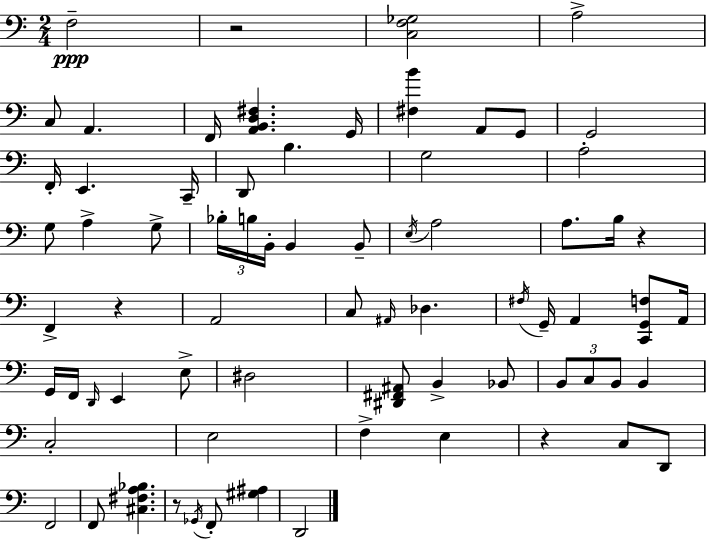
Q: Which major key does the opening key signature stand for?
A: C major